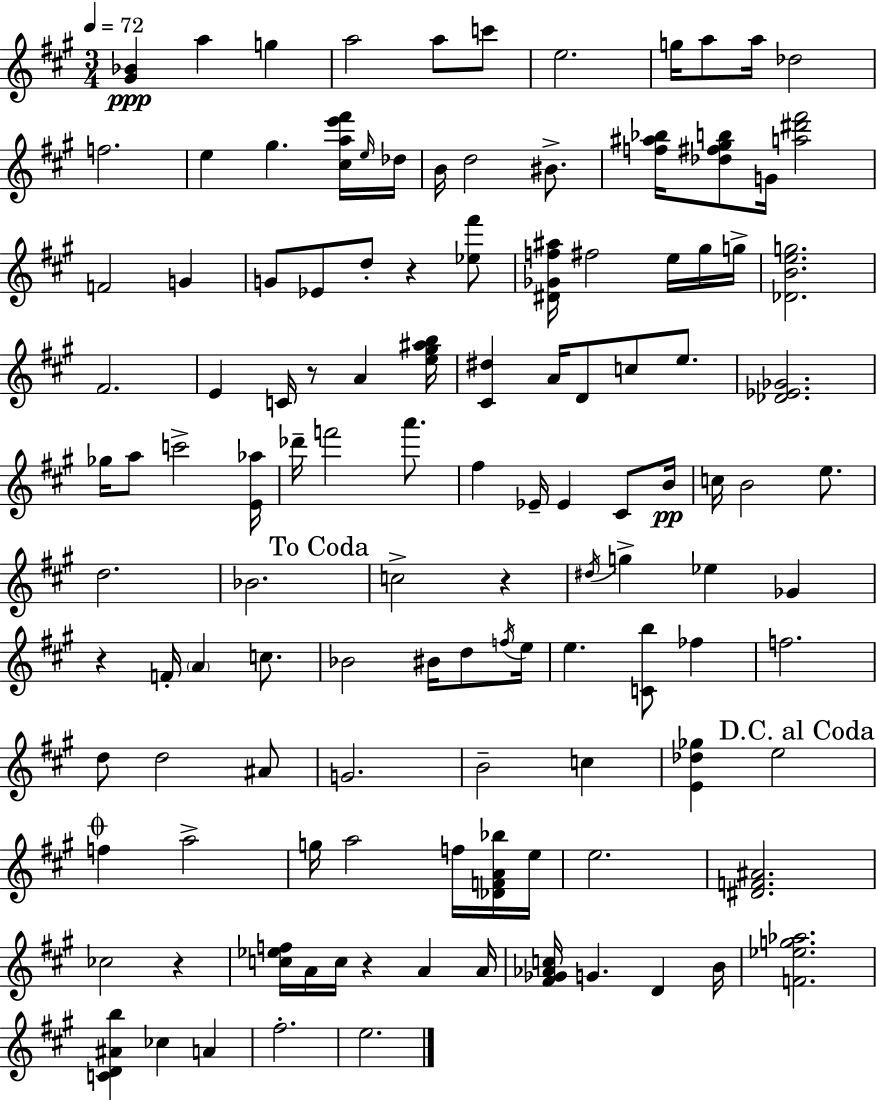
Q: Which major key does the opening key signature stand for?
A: A major